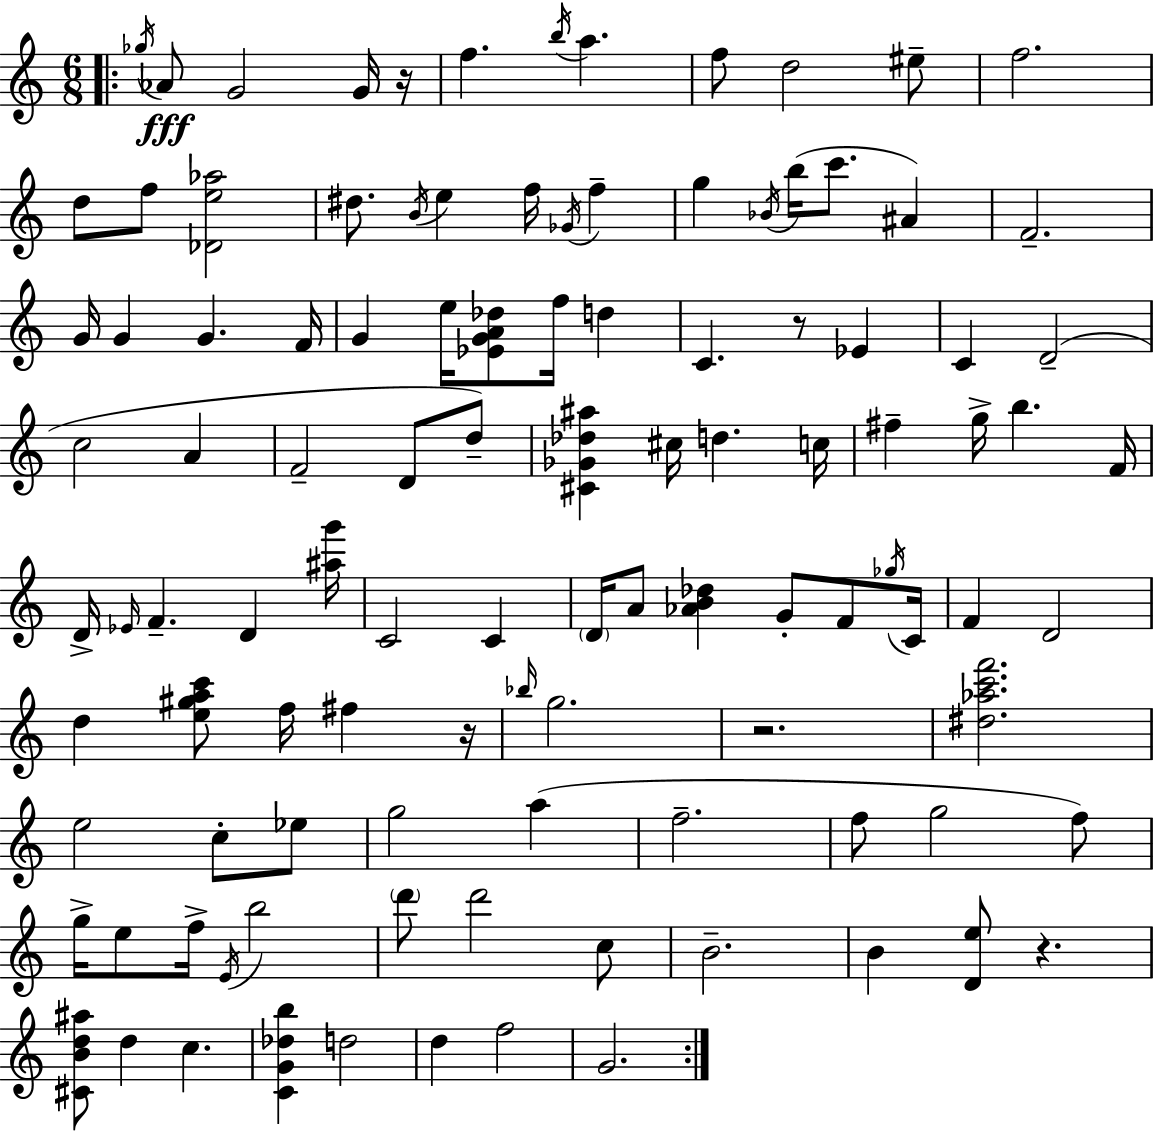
{
  \clef treble
  \numericTimeSignature
  \time 6/8
  \key c \major
  \repeat volta 2 { \bar ".|:" \acciaccatura { ges''16 }\fff aes'8 g'2 g'16 r16 | f''4. \acciaccatura { b''16 } a''4. | f''8 d''2 eis''8-- | f''2. | \break d''8 f''8 <des' e'' aes''>2 | dis''8. \acciaccatura { b'16 } e''4 f''16 \acciaccatura { ges'16 } f''4-- | g''4 \acciaccatura { bes'16 } b''16( c'''8. ais'4) | f'2.-- | \break g'16 g'4 g'4. f'16 | g'4 e''16 <ees' g' a' des''>8 f''16 d''4 | c'4. r8 ees'4 | c'4 d'2--( | \break c''2 a'4 | f'2-- d'8 d''8--) | <cis' ges' des'' ais''>4 cis''16 d''4. c''16 | fis''4-- g''16-> b''4. f'16 | \break d'16-> \grace { ees'16 } f'4.-- d'4 <ais'' g'''>16 | c'2 c'4 | \parenthesize d'16 a'8 <aes' b' des''>4 g'8-. f'8 \acciaccatura { ges''16 } c'16 | f'4 d'2 | \break d''4 <e'' gis'' a'' c'''>8 f''16 fis''4 r16 | \grace { bes''16 } g''2. | r2. | <dis'' aes'' c''' f'''>2. | \break e''2 c''8-. ees''8 | g''2 a''4( | f''2.-- | f''8 g''2 f''8) | \break g''16-> e''8 f''16-> \acciaccatura { e'16 } b''2 | \parenthesize d'''8 d'''2 c''8 | b'2.-- | b'4 <d' e''>8 r4. | \break <cis' b' d'' ais''>8 d''4 c''4. | <c' g' des'' b''>4 d''2 | d''4 f''2 | g'2. | \break }
}